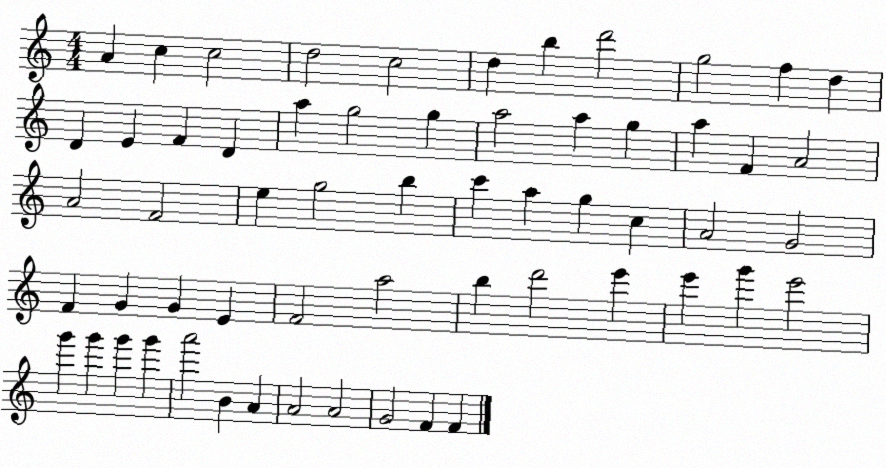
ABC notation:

X:1
T:
M:4/4
L:1/8
K:C
A2 c2 c4 | d4 c4 | d2 b2 d'4 | g4 f2 d2 |
D2 E2 F2 D2 | a2 g4 g2 | a4 a2 g2 | a2 F2 A4 |
A4 F4 | e2 g4 b2 | c'2 a2 g2 c2 | A4 G4 |
F2 G2 G2 E2 | F4 a4 | b2 d'4 e'2 | e'2 g'2 e'4 |
g'2 g'2 g'2 g'2 | a'4 B2 A2 | A4 A4 | G4 F2 F2 |]